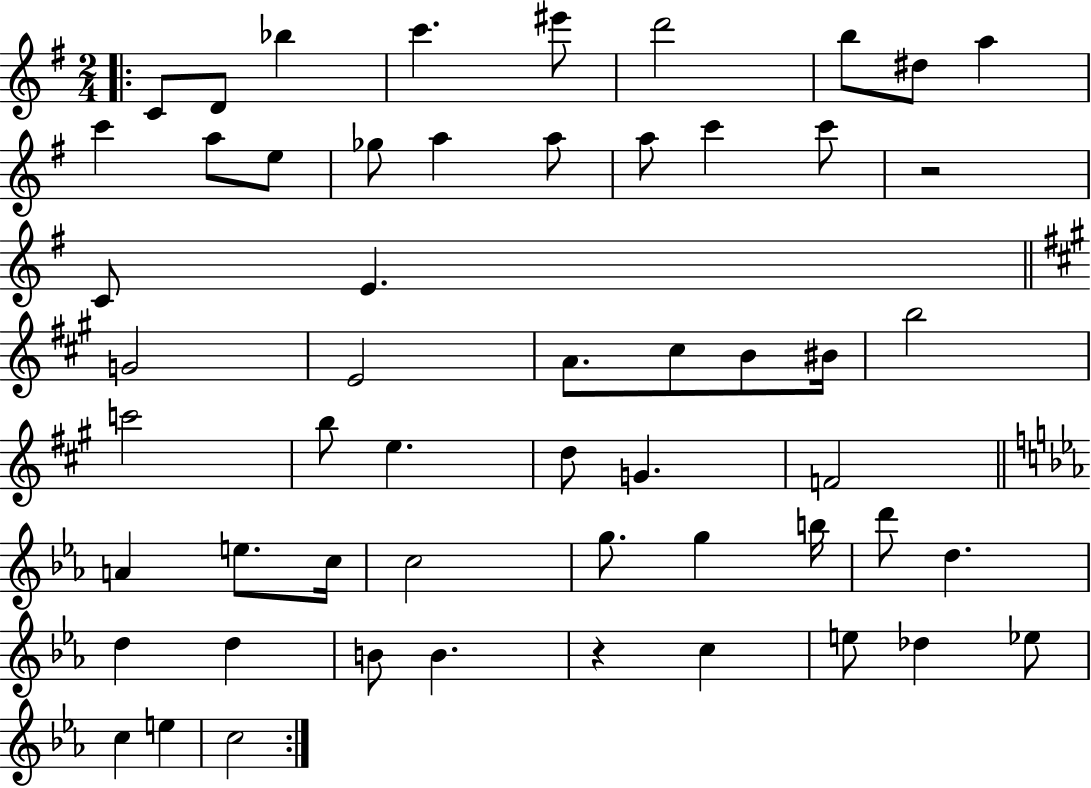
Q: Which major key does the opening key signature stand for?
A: G major